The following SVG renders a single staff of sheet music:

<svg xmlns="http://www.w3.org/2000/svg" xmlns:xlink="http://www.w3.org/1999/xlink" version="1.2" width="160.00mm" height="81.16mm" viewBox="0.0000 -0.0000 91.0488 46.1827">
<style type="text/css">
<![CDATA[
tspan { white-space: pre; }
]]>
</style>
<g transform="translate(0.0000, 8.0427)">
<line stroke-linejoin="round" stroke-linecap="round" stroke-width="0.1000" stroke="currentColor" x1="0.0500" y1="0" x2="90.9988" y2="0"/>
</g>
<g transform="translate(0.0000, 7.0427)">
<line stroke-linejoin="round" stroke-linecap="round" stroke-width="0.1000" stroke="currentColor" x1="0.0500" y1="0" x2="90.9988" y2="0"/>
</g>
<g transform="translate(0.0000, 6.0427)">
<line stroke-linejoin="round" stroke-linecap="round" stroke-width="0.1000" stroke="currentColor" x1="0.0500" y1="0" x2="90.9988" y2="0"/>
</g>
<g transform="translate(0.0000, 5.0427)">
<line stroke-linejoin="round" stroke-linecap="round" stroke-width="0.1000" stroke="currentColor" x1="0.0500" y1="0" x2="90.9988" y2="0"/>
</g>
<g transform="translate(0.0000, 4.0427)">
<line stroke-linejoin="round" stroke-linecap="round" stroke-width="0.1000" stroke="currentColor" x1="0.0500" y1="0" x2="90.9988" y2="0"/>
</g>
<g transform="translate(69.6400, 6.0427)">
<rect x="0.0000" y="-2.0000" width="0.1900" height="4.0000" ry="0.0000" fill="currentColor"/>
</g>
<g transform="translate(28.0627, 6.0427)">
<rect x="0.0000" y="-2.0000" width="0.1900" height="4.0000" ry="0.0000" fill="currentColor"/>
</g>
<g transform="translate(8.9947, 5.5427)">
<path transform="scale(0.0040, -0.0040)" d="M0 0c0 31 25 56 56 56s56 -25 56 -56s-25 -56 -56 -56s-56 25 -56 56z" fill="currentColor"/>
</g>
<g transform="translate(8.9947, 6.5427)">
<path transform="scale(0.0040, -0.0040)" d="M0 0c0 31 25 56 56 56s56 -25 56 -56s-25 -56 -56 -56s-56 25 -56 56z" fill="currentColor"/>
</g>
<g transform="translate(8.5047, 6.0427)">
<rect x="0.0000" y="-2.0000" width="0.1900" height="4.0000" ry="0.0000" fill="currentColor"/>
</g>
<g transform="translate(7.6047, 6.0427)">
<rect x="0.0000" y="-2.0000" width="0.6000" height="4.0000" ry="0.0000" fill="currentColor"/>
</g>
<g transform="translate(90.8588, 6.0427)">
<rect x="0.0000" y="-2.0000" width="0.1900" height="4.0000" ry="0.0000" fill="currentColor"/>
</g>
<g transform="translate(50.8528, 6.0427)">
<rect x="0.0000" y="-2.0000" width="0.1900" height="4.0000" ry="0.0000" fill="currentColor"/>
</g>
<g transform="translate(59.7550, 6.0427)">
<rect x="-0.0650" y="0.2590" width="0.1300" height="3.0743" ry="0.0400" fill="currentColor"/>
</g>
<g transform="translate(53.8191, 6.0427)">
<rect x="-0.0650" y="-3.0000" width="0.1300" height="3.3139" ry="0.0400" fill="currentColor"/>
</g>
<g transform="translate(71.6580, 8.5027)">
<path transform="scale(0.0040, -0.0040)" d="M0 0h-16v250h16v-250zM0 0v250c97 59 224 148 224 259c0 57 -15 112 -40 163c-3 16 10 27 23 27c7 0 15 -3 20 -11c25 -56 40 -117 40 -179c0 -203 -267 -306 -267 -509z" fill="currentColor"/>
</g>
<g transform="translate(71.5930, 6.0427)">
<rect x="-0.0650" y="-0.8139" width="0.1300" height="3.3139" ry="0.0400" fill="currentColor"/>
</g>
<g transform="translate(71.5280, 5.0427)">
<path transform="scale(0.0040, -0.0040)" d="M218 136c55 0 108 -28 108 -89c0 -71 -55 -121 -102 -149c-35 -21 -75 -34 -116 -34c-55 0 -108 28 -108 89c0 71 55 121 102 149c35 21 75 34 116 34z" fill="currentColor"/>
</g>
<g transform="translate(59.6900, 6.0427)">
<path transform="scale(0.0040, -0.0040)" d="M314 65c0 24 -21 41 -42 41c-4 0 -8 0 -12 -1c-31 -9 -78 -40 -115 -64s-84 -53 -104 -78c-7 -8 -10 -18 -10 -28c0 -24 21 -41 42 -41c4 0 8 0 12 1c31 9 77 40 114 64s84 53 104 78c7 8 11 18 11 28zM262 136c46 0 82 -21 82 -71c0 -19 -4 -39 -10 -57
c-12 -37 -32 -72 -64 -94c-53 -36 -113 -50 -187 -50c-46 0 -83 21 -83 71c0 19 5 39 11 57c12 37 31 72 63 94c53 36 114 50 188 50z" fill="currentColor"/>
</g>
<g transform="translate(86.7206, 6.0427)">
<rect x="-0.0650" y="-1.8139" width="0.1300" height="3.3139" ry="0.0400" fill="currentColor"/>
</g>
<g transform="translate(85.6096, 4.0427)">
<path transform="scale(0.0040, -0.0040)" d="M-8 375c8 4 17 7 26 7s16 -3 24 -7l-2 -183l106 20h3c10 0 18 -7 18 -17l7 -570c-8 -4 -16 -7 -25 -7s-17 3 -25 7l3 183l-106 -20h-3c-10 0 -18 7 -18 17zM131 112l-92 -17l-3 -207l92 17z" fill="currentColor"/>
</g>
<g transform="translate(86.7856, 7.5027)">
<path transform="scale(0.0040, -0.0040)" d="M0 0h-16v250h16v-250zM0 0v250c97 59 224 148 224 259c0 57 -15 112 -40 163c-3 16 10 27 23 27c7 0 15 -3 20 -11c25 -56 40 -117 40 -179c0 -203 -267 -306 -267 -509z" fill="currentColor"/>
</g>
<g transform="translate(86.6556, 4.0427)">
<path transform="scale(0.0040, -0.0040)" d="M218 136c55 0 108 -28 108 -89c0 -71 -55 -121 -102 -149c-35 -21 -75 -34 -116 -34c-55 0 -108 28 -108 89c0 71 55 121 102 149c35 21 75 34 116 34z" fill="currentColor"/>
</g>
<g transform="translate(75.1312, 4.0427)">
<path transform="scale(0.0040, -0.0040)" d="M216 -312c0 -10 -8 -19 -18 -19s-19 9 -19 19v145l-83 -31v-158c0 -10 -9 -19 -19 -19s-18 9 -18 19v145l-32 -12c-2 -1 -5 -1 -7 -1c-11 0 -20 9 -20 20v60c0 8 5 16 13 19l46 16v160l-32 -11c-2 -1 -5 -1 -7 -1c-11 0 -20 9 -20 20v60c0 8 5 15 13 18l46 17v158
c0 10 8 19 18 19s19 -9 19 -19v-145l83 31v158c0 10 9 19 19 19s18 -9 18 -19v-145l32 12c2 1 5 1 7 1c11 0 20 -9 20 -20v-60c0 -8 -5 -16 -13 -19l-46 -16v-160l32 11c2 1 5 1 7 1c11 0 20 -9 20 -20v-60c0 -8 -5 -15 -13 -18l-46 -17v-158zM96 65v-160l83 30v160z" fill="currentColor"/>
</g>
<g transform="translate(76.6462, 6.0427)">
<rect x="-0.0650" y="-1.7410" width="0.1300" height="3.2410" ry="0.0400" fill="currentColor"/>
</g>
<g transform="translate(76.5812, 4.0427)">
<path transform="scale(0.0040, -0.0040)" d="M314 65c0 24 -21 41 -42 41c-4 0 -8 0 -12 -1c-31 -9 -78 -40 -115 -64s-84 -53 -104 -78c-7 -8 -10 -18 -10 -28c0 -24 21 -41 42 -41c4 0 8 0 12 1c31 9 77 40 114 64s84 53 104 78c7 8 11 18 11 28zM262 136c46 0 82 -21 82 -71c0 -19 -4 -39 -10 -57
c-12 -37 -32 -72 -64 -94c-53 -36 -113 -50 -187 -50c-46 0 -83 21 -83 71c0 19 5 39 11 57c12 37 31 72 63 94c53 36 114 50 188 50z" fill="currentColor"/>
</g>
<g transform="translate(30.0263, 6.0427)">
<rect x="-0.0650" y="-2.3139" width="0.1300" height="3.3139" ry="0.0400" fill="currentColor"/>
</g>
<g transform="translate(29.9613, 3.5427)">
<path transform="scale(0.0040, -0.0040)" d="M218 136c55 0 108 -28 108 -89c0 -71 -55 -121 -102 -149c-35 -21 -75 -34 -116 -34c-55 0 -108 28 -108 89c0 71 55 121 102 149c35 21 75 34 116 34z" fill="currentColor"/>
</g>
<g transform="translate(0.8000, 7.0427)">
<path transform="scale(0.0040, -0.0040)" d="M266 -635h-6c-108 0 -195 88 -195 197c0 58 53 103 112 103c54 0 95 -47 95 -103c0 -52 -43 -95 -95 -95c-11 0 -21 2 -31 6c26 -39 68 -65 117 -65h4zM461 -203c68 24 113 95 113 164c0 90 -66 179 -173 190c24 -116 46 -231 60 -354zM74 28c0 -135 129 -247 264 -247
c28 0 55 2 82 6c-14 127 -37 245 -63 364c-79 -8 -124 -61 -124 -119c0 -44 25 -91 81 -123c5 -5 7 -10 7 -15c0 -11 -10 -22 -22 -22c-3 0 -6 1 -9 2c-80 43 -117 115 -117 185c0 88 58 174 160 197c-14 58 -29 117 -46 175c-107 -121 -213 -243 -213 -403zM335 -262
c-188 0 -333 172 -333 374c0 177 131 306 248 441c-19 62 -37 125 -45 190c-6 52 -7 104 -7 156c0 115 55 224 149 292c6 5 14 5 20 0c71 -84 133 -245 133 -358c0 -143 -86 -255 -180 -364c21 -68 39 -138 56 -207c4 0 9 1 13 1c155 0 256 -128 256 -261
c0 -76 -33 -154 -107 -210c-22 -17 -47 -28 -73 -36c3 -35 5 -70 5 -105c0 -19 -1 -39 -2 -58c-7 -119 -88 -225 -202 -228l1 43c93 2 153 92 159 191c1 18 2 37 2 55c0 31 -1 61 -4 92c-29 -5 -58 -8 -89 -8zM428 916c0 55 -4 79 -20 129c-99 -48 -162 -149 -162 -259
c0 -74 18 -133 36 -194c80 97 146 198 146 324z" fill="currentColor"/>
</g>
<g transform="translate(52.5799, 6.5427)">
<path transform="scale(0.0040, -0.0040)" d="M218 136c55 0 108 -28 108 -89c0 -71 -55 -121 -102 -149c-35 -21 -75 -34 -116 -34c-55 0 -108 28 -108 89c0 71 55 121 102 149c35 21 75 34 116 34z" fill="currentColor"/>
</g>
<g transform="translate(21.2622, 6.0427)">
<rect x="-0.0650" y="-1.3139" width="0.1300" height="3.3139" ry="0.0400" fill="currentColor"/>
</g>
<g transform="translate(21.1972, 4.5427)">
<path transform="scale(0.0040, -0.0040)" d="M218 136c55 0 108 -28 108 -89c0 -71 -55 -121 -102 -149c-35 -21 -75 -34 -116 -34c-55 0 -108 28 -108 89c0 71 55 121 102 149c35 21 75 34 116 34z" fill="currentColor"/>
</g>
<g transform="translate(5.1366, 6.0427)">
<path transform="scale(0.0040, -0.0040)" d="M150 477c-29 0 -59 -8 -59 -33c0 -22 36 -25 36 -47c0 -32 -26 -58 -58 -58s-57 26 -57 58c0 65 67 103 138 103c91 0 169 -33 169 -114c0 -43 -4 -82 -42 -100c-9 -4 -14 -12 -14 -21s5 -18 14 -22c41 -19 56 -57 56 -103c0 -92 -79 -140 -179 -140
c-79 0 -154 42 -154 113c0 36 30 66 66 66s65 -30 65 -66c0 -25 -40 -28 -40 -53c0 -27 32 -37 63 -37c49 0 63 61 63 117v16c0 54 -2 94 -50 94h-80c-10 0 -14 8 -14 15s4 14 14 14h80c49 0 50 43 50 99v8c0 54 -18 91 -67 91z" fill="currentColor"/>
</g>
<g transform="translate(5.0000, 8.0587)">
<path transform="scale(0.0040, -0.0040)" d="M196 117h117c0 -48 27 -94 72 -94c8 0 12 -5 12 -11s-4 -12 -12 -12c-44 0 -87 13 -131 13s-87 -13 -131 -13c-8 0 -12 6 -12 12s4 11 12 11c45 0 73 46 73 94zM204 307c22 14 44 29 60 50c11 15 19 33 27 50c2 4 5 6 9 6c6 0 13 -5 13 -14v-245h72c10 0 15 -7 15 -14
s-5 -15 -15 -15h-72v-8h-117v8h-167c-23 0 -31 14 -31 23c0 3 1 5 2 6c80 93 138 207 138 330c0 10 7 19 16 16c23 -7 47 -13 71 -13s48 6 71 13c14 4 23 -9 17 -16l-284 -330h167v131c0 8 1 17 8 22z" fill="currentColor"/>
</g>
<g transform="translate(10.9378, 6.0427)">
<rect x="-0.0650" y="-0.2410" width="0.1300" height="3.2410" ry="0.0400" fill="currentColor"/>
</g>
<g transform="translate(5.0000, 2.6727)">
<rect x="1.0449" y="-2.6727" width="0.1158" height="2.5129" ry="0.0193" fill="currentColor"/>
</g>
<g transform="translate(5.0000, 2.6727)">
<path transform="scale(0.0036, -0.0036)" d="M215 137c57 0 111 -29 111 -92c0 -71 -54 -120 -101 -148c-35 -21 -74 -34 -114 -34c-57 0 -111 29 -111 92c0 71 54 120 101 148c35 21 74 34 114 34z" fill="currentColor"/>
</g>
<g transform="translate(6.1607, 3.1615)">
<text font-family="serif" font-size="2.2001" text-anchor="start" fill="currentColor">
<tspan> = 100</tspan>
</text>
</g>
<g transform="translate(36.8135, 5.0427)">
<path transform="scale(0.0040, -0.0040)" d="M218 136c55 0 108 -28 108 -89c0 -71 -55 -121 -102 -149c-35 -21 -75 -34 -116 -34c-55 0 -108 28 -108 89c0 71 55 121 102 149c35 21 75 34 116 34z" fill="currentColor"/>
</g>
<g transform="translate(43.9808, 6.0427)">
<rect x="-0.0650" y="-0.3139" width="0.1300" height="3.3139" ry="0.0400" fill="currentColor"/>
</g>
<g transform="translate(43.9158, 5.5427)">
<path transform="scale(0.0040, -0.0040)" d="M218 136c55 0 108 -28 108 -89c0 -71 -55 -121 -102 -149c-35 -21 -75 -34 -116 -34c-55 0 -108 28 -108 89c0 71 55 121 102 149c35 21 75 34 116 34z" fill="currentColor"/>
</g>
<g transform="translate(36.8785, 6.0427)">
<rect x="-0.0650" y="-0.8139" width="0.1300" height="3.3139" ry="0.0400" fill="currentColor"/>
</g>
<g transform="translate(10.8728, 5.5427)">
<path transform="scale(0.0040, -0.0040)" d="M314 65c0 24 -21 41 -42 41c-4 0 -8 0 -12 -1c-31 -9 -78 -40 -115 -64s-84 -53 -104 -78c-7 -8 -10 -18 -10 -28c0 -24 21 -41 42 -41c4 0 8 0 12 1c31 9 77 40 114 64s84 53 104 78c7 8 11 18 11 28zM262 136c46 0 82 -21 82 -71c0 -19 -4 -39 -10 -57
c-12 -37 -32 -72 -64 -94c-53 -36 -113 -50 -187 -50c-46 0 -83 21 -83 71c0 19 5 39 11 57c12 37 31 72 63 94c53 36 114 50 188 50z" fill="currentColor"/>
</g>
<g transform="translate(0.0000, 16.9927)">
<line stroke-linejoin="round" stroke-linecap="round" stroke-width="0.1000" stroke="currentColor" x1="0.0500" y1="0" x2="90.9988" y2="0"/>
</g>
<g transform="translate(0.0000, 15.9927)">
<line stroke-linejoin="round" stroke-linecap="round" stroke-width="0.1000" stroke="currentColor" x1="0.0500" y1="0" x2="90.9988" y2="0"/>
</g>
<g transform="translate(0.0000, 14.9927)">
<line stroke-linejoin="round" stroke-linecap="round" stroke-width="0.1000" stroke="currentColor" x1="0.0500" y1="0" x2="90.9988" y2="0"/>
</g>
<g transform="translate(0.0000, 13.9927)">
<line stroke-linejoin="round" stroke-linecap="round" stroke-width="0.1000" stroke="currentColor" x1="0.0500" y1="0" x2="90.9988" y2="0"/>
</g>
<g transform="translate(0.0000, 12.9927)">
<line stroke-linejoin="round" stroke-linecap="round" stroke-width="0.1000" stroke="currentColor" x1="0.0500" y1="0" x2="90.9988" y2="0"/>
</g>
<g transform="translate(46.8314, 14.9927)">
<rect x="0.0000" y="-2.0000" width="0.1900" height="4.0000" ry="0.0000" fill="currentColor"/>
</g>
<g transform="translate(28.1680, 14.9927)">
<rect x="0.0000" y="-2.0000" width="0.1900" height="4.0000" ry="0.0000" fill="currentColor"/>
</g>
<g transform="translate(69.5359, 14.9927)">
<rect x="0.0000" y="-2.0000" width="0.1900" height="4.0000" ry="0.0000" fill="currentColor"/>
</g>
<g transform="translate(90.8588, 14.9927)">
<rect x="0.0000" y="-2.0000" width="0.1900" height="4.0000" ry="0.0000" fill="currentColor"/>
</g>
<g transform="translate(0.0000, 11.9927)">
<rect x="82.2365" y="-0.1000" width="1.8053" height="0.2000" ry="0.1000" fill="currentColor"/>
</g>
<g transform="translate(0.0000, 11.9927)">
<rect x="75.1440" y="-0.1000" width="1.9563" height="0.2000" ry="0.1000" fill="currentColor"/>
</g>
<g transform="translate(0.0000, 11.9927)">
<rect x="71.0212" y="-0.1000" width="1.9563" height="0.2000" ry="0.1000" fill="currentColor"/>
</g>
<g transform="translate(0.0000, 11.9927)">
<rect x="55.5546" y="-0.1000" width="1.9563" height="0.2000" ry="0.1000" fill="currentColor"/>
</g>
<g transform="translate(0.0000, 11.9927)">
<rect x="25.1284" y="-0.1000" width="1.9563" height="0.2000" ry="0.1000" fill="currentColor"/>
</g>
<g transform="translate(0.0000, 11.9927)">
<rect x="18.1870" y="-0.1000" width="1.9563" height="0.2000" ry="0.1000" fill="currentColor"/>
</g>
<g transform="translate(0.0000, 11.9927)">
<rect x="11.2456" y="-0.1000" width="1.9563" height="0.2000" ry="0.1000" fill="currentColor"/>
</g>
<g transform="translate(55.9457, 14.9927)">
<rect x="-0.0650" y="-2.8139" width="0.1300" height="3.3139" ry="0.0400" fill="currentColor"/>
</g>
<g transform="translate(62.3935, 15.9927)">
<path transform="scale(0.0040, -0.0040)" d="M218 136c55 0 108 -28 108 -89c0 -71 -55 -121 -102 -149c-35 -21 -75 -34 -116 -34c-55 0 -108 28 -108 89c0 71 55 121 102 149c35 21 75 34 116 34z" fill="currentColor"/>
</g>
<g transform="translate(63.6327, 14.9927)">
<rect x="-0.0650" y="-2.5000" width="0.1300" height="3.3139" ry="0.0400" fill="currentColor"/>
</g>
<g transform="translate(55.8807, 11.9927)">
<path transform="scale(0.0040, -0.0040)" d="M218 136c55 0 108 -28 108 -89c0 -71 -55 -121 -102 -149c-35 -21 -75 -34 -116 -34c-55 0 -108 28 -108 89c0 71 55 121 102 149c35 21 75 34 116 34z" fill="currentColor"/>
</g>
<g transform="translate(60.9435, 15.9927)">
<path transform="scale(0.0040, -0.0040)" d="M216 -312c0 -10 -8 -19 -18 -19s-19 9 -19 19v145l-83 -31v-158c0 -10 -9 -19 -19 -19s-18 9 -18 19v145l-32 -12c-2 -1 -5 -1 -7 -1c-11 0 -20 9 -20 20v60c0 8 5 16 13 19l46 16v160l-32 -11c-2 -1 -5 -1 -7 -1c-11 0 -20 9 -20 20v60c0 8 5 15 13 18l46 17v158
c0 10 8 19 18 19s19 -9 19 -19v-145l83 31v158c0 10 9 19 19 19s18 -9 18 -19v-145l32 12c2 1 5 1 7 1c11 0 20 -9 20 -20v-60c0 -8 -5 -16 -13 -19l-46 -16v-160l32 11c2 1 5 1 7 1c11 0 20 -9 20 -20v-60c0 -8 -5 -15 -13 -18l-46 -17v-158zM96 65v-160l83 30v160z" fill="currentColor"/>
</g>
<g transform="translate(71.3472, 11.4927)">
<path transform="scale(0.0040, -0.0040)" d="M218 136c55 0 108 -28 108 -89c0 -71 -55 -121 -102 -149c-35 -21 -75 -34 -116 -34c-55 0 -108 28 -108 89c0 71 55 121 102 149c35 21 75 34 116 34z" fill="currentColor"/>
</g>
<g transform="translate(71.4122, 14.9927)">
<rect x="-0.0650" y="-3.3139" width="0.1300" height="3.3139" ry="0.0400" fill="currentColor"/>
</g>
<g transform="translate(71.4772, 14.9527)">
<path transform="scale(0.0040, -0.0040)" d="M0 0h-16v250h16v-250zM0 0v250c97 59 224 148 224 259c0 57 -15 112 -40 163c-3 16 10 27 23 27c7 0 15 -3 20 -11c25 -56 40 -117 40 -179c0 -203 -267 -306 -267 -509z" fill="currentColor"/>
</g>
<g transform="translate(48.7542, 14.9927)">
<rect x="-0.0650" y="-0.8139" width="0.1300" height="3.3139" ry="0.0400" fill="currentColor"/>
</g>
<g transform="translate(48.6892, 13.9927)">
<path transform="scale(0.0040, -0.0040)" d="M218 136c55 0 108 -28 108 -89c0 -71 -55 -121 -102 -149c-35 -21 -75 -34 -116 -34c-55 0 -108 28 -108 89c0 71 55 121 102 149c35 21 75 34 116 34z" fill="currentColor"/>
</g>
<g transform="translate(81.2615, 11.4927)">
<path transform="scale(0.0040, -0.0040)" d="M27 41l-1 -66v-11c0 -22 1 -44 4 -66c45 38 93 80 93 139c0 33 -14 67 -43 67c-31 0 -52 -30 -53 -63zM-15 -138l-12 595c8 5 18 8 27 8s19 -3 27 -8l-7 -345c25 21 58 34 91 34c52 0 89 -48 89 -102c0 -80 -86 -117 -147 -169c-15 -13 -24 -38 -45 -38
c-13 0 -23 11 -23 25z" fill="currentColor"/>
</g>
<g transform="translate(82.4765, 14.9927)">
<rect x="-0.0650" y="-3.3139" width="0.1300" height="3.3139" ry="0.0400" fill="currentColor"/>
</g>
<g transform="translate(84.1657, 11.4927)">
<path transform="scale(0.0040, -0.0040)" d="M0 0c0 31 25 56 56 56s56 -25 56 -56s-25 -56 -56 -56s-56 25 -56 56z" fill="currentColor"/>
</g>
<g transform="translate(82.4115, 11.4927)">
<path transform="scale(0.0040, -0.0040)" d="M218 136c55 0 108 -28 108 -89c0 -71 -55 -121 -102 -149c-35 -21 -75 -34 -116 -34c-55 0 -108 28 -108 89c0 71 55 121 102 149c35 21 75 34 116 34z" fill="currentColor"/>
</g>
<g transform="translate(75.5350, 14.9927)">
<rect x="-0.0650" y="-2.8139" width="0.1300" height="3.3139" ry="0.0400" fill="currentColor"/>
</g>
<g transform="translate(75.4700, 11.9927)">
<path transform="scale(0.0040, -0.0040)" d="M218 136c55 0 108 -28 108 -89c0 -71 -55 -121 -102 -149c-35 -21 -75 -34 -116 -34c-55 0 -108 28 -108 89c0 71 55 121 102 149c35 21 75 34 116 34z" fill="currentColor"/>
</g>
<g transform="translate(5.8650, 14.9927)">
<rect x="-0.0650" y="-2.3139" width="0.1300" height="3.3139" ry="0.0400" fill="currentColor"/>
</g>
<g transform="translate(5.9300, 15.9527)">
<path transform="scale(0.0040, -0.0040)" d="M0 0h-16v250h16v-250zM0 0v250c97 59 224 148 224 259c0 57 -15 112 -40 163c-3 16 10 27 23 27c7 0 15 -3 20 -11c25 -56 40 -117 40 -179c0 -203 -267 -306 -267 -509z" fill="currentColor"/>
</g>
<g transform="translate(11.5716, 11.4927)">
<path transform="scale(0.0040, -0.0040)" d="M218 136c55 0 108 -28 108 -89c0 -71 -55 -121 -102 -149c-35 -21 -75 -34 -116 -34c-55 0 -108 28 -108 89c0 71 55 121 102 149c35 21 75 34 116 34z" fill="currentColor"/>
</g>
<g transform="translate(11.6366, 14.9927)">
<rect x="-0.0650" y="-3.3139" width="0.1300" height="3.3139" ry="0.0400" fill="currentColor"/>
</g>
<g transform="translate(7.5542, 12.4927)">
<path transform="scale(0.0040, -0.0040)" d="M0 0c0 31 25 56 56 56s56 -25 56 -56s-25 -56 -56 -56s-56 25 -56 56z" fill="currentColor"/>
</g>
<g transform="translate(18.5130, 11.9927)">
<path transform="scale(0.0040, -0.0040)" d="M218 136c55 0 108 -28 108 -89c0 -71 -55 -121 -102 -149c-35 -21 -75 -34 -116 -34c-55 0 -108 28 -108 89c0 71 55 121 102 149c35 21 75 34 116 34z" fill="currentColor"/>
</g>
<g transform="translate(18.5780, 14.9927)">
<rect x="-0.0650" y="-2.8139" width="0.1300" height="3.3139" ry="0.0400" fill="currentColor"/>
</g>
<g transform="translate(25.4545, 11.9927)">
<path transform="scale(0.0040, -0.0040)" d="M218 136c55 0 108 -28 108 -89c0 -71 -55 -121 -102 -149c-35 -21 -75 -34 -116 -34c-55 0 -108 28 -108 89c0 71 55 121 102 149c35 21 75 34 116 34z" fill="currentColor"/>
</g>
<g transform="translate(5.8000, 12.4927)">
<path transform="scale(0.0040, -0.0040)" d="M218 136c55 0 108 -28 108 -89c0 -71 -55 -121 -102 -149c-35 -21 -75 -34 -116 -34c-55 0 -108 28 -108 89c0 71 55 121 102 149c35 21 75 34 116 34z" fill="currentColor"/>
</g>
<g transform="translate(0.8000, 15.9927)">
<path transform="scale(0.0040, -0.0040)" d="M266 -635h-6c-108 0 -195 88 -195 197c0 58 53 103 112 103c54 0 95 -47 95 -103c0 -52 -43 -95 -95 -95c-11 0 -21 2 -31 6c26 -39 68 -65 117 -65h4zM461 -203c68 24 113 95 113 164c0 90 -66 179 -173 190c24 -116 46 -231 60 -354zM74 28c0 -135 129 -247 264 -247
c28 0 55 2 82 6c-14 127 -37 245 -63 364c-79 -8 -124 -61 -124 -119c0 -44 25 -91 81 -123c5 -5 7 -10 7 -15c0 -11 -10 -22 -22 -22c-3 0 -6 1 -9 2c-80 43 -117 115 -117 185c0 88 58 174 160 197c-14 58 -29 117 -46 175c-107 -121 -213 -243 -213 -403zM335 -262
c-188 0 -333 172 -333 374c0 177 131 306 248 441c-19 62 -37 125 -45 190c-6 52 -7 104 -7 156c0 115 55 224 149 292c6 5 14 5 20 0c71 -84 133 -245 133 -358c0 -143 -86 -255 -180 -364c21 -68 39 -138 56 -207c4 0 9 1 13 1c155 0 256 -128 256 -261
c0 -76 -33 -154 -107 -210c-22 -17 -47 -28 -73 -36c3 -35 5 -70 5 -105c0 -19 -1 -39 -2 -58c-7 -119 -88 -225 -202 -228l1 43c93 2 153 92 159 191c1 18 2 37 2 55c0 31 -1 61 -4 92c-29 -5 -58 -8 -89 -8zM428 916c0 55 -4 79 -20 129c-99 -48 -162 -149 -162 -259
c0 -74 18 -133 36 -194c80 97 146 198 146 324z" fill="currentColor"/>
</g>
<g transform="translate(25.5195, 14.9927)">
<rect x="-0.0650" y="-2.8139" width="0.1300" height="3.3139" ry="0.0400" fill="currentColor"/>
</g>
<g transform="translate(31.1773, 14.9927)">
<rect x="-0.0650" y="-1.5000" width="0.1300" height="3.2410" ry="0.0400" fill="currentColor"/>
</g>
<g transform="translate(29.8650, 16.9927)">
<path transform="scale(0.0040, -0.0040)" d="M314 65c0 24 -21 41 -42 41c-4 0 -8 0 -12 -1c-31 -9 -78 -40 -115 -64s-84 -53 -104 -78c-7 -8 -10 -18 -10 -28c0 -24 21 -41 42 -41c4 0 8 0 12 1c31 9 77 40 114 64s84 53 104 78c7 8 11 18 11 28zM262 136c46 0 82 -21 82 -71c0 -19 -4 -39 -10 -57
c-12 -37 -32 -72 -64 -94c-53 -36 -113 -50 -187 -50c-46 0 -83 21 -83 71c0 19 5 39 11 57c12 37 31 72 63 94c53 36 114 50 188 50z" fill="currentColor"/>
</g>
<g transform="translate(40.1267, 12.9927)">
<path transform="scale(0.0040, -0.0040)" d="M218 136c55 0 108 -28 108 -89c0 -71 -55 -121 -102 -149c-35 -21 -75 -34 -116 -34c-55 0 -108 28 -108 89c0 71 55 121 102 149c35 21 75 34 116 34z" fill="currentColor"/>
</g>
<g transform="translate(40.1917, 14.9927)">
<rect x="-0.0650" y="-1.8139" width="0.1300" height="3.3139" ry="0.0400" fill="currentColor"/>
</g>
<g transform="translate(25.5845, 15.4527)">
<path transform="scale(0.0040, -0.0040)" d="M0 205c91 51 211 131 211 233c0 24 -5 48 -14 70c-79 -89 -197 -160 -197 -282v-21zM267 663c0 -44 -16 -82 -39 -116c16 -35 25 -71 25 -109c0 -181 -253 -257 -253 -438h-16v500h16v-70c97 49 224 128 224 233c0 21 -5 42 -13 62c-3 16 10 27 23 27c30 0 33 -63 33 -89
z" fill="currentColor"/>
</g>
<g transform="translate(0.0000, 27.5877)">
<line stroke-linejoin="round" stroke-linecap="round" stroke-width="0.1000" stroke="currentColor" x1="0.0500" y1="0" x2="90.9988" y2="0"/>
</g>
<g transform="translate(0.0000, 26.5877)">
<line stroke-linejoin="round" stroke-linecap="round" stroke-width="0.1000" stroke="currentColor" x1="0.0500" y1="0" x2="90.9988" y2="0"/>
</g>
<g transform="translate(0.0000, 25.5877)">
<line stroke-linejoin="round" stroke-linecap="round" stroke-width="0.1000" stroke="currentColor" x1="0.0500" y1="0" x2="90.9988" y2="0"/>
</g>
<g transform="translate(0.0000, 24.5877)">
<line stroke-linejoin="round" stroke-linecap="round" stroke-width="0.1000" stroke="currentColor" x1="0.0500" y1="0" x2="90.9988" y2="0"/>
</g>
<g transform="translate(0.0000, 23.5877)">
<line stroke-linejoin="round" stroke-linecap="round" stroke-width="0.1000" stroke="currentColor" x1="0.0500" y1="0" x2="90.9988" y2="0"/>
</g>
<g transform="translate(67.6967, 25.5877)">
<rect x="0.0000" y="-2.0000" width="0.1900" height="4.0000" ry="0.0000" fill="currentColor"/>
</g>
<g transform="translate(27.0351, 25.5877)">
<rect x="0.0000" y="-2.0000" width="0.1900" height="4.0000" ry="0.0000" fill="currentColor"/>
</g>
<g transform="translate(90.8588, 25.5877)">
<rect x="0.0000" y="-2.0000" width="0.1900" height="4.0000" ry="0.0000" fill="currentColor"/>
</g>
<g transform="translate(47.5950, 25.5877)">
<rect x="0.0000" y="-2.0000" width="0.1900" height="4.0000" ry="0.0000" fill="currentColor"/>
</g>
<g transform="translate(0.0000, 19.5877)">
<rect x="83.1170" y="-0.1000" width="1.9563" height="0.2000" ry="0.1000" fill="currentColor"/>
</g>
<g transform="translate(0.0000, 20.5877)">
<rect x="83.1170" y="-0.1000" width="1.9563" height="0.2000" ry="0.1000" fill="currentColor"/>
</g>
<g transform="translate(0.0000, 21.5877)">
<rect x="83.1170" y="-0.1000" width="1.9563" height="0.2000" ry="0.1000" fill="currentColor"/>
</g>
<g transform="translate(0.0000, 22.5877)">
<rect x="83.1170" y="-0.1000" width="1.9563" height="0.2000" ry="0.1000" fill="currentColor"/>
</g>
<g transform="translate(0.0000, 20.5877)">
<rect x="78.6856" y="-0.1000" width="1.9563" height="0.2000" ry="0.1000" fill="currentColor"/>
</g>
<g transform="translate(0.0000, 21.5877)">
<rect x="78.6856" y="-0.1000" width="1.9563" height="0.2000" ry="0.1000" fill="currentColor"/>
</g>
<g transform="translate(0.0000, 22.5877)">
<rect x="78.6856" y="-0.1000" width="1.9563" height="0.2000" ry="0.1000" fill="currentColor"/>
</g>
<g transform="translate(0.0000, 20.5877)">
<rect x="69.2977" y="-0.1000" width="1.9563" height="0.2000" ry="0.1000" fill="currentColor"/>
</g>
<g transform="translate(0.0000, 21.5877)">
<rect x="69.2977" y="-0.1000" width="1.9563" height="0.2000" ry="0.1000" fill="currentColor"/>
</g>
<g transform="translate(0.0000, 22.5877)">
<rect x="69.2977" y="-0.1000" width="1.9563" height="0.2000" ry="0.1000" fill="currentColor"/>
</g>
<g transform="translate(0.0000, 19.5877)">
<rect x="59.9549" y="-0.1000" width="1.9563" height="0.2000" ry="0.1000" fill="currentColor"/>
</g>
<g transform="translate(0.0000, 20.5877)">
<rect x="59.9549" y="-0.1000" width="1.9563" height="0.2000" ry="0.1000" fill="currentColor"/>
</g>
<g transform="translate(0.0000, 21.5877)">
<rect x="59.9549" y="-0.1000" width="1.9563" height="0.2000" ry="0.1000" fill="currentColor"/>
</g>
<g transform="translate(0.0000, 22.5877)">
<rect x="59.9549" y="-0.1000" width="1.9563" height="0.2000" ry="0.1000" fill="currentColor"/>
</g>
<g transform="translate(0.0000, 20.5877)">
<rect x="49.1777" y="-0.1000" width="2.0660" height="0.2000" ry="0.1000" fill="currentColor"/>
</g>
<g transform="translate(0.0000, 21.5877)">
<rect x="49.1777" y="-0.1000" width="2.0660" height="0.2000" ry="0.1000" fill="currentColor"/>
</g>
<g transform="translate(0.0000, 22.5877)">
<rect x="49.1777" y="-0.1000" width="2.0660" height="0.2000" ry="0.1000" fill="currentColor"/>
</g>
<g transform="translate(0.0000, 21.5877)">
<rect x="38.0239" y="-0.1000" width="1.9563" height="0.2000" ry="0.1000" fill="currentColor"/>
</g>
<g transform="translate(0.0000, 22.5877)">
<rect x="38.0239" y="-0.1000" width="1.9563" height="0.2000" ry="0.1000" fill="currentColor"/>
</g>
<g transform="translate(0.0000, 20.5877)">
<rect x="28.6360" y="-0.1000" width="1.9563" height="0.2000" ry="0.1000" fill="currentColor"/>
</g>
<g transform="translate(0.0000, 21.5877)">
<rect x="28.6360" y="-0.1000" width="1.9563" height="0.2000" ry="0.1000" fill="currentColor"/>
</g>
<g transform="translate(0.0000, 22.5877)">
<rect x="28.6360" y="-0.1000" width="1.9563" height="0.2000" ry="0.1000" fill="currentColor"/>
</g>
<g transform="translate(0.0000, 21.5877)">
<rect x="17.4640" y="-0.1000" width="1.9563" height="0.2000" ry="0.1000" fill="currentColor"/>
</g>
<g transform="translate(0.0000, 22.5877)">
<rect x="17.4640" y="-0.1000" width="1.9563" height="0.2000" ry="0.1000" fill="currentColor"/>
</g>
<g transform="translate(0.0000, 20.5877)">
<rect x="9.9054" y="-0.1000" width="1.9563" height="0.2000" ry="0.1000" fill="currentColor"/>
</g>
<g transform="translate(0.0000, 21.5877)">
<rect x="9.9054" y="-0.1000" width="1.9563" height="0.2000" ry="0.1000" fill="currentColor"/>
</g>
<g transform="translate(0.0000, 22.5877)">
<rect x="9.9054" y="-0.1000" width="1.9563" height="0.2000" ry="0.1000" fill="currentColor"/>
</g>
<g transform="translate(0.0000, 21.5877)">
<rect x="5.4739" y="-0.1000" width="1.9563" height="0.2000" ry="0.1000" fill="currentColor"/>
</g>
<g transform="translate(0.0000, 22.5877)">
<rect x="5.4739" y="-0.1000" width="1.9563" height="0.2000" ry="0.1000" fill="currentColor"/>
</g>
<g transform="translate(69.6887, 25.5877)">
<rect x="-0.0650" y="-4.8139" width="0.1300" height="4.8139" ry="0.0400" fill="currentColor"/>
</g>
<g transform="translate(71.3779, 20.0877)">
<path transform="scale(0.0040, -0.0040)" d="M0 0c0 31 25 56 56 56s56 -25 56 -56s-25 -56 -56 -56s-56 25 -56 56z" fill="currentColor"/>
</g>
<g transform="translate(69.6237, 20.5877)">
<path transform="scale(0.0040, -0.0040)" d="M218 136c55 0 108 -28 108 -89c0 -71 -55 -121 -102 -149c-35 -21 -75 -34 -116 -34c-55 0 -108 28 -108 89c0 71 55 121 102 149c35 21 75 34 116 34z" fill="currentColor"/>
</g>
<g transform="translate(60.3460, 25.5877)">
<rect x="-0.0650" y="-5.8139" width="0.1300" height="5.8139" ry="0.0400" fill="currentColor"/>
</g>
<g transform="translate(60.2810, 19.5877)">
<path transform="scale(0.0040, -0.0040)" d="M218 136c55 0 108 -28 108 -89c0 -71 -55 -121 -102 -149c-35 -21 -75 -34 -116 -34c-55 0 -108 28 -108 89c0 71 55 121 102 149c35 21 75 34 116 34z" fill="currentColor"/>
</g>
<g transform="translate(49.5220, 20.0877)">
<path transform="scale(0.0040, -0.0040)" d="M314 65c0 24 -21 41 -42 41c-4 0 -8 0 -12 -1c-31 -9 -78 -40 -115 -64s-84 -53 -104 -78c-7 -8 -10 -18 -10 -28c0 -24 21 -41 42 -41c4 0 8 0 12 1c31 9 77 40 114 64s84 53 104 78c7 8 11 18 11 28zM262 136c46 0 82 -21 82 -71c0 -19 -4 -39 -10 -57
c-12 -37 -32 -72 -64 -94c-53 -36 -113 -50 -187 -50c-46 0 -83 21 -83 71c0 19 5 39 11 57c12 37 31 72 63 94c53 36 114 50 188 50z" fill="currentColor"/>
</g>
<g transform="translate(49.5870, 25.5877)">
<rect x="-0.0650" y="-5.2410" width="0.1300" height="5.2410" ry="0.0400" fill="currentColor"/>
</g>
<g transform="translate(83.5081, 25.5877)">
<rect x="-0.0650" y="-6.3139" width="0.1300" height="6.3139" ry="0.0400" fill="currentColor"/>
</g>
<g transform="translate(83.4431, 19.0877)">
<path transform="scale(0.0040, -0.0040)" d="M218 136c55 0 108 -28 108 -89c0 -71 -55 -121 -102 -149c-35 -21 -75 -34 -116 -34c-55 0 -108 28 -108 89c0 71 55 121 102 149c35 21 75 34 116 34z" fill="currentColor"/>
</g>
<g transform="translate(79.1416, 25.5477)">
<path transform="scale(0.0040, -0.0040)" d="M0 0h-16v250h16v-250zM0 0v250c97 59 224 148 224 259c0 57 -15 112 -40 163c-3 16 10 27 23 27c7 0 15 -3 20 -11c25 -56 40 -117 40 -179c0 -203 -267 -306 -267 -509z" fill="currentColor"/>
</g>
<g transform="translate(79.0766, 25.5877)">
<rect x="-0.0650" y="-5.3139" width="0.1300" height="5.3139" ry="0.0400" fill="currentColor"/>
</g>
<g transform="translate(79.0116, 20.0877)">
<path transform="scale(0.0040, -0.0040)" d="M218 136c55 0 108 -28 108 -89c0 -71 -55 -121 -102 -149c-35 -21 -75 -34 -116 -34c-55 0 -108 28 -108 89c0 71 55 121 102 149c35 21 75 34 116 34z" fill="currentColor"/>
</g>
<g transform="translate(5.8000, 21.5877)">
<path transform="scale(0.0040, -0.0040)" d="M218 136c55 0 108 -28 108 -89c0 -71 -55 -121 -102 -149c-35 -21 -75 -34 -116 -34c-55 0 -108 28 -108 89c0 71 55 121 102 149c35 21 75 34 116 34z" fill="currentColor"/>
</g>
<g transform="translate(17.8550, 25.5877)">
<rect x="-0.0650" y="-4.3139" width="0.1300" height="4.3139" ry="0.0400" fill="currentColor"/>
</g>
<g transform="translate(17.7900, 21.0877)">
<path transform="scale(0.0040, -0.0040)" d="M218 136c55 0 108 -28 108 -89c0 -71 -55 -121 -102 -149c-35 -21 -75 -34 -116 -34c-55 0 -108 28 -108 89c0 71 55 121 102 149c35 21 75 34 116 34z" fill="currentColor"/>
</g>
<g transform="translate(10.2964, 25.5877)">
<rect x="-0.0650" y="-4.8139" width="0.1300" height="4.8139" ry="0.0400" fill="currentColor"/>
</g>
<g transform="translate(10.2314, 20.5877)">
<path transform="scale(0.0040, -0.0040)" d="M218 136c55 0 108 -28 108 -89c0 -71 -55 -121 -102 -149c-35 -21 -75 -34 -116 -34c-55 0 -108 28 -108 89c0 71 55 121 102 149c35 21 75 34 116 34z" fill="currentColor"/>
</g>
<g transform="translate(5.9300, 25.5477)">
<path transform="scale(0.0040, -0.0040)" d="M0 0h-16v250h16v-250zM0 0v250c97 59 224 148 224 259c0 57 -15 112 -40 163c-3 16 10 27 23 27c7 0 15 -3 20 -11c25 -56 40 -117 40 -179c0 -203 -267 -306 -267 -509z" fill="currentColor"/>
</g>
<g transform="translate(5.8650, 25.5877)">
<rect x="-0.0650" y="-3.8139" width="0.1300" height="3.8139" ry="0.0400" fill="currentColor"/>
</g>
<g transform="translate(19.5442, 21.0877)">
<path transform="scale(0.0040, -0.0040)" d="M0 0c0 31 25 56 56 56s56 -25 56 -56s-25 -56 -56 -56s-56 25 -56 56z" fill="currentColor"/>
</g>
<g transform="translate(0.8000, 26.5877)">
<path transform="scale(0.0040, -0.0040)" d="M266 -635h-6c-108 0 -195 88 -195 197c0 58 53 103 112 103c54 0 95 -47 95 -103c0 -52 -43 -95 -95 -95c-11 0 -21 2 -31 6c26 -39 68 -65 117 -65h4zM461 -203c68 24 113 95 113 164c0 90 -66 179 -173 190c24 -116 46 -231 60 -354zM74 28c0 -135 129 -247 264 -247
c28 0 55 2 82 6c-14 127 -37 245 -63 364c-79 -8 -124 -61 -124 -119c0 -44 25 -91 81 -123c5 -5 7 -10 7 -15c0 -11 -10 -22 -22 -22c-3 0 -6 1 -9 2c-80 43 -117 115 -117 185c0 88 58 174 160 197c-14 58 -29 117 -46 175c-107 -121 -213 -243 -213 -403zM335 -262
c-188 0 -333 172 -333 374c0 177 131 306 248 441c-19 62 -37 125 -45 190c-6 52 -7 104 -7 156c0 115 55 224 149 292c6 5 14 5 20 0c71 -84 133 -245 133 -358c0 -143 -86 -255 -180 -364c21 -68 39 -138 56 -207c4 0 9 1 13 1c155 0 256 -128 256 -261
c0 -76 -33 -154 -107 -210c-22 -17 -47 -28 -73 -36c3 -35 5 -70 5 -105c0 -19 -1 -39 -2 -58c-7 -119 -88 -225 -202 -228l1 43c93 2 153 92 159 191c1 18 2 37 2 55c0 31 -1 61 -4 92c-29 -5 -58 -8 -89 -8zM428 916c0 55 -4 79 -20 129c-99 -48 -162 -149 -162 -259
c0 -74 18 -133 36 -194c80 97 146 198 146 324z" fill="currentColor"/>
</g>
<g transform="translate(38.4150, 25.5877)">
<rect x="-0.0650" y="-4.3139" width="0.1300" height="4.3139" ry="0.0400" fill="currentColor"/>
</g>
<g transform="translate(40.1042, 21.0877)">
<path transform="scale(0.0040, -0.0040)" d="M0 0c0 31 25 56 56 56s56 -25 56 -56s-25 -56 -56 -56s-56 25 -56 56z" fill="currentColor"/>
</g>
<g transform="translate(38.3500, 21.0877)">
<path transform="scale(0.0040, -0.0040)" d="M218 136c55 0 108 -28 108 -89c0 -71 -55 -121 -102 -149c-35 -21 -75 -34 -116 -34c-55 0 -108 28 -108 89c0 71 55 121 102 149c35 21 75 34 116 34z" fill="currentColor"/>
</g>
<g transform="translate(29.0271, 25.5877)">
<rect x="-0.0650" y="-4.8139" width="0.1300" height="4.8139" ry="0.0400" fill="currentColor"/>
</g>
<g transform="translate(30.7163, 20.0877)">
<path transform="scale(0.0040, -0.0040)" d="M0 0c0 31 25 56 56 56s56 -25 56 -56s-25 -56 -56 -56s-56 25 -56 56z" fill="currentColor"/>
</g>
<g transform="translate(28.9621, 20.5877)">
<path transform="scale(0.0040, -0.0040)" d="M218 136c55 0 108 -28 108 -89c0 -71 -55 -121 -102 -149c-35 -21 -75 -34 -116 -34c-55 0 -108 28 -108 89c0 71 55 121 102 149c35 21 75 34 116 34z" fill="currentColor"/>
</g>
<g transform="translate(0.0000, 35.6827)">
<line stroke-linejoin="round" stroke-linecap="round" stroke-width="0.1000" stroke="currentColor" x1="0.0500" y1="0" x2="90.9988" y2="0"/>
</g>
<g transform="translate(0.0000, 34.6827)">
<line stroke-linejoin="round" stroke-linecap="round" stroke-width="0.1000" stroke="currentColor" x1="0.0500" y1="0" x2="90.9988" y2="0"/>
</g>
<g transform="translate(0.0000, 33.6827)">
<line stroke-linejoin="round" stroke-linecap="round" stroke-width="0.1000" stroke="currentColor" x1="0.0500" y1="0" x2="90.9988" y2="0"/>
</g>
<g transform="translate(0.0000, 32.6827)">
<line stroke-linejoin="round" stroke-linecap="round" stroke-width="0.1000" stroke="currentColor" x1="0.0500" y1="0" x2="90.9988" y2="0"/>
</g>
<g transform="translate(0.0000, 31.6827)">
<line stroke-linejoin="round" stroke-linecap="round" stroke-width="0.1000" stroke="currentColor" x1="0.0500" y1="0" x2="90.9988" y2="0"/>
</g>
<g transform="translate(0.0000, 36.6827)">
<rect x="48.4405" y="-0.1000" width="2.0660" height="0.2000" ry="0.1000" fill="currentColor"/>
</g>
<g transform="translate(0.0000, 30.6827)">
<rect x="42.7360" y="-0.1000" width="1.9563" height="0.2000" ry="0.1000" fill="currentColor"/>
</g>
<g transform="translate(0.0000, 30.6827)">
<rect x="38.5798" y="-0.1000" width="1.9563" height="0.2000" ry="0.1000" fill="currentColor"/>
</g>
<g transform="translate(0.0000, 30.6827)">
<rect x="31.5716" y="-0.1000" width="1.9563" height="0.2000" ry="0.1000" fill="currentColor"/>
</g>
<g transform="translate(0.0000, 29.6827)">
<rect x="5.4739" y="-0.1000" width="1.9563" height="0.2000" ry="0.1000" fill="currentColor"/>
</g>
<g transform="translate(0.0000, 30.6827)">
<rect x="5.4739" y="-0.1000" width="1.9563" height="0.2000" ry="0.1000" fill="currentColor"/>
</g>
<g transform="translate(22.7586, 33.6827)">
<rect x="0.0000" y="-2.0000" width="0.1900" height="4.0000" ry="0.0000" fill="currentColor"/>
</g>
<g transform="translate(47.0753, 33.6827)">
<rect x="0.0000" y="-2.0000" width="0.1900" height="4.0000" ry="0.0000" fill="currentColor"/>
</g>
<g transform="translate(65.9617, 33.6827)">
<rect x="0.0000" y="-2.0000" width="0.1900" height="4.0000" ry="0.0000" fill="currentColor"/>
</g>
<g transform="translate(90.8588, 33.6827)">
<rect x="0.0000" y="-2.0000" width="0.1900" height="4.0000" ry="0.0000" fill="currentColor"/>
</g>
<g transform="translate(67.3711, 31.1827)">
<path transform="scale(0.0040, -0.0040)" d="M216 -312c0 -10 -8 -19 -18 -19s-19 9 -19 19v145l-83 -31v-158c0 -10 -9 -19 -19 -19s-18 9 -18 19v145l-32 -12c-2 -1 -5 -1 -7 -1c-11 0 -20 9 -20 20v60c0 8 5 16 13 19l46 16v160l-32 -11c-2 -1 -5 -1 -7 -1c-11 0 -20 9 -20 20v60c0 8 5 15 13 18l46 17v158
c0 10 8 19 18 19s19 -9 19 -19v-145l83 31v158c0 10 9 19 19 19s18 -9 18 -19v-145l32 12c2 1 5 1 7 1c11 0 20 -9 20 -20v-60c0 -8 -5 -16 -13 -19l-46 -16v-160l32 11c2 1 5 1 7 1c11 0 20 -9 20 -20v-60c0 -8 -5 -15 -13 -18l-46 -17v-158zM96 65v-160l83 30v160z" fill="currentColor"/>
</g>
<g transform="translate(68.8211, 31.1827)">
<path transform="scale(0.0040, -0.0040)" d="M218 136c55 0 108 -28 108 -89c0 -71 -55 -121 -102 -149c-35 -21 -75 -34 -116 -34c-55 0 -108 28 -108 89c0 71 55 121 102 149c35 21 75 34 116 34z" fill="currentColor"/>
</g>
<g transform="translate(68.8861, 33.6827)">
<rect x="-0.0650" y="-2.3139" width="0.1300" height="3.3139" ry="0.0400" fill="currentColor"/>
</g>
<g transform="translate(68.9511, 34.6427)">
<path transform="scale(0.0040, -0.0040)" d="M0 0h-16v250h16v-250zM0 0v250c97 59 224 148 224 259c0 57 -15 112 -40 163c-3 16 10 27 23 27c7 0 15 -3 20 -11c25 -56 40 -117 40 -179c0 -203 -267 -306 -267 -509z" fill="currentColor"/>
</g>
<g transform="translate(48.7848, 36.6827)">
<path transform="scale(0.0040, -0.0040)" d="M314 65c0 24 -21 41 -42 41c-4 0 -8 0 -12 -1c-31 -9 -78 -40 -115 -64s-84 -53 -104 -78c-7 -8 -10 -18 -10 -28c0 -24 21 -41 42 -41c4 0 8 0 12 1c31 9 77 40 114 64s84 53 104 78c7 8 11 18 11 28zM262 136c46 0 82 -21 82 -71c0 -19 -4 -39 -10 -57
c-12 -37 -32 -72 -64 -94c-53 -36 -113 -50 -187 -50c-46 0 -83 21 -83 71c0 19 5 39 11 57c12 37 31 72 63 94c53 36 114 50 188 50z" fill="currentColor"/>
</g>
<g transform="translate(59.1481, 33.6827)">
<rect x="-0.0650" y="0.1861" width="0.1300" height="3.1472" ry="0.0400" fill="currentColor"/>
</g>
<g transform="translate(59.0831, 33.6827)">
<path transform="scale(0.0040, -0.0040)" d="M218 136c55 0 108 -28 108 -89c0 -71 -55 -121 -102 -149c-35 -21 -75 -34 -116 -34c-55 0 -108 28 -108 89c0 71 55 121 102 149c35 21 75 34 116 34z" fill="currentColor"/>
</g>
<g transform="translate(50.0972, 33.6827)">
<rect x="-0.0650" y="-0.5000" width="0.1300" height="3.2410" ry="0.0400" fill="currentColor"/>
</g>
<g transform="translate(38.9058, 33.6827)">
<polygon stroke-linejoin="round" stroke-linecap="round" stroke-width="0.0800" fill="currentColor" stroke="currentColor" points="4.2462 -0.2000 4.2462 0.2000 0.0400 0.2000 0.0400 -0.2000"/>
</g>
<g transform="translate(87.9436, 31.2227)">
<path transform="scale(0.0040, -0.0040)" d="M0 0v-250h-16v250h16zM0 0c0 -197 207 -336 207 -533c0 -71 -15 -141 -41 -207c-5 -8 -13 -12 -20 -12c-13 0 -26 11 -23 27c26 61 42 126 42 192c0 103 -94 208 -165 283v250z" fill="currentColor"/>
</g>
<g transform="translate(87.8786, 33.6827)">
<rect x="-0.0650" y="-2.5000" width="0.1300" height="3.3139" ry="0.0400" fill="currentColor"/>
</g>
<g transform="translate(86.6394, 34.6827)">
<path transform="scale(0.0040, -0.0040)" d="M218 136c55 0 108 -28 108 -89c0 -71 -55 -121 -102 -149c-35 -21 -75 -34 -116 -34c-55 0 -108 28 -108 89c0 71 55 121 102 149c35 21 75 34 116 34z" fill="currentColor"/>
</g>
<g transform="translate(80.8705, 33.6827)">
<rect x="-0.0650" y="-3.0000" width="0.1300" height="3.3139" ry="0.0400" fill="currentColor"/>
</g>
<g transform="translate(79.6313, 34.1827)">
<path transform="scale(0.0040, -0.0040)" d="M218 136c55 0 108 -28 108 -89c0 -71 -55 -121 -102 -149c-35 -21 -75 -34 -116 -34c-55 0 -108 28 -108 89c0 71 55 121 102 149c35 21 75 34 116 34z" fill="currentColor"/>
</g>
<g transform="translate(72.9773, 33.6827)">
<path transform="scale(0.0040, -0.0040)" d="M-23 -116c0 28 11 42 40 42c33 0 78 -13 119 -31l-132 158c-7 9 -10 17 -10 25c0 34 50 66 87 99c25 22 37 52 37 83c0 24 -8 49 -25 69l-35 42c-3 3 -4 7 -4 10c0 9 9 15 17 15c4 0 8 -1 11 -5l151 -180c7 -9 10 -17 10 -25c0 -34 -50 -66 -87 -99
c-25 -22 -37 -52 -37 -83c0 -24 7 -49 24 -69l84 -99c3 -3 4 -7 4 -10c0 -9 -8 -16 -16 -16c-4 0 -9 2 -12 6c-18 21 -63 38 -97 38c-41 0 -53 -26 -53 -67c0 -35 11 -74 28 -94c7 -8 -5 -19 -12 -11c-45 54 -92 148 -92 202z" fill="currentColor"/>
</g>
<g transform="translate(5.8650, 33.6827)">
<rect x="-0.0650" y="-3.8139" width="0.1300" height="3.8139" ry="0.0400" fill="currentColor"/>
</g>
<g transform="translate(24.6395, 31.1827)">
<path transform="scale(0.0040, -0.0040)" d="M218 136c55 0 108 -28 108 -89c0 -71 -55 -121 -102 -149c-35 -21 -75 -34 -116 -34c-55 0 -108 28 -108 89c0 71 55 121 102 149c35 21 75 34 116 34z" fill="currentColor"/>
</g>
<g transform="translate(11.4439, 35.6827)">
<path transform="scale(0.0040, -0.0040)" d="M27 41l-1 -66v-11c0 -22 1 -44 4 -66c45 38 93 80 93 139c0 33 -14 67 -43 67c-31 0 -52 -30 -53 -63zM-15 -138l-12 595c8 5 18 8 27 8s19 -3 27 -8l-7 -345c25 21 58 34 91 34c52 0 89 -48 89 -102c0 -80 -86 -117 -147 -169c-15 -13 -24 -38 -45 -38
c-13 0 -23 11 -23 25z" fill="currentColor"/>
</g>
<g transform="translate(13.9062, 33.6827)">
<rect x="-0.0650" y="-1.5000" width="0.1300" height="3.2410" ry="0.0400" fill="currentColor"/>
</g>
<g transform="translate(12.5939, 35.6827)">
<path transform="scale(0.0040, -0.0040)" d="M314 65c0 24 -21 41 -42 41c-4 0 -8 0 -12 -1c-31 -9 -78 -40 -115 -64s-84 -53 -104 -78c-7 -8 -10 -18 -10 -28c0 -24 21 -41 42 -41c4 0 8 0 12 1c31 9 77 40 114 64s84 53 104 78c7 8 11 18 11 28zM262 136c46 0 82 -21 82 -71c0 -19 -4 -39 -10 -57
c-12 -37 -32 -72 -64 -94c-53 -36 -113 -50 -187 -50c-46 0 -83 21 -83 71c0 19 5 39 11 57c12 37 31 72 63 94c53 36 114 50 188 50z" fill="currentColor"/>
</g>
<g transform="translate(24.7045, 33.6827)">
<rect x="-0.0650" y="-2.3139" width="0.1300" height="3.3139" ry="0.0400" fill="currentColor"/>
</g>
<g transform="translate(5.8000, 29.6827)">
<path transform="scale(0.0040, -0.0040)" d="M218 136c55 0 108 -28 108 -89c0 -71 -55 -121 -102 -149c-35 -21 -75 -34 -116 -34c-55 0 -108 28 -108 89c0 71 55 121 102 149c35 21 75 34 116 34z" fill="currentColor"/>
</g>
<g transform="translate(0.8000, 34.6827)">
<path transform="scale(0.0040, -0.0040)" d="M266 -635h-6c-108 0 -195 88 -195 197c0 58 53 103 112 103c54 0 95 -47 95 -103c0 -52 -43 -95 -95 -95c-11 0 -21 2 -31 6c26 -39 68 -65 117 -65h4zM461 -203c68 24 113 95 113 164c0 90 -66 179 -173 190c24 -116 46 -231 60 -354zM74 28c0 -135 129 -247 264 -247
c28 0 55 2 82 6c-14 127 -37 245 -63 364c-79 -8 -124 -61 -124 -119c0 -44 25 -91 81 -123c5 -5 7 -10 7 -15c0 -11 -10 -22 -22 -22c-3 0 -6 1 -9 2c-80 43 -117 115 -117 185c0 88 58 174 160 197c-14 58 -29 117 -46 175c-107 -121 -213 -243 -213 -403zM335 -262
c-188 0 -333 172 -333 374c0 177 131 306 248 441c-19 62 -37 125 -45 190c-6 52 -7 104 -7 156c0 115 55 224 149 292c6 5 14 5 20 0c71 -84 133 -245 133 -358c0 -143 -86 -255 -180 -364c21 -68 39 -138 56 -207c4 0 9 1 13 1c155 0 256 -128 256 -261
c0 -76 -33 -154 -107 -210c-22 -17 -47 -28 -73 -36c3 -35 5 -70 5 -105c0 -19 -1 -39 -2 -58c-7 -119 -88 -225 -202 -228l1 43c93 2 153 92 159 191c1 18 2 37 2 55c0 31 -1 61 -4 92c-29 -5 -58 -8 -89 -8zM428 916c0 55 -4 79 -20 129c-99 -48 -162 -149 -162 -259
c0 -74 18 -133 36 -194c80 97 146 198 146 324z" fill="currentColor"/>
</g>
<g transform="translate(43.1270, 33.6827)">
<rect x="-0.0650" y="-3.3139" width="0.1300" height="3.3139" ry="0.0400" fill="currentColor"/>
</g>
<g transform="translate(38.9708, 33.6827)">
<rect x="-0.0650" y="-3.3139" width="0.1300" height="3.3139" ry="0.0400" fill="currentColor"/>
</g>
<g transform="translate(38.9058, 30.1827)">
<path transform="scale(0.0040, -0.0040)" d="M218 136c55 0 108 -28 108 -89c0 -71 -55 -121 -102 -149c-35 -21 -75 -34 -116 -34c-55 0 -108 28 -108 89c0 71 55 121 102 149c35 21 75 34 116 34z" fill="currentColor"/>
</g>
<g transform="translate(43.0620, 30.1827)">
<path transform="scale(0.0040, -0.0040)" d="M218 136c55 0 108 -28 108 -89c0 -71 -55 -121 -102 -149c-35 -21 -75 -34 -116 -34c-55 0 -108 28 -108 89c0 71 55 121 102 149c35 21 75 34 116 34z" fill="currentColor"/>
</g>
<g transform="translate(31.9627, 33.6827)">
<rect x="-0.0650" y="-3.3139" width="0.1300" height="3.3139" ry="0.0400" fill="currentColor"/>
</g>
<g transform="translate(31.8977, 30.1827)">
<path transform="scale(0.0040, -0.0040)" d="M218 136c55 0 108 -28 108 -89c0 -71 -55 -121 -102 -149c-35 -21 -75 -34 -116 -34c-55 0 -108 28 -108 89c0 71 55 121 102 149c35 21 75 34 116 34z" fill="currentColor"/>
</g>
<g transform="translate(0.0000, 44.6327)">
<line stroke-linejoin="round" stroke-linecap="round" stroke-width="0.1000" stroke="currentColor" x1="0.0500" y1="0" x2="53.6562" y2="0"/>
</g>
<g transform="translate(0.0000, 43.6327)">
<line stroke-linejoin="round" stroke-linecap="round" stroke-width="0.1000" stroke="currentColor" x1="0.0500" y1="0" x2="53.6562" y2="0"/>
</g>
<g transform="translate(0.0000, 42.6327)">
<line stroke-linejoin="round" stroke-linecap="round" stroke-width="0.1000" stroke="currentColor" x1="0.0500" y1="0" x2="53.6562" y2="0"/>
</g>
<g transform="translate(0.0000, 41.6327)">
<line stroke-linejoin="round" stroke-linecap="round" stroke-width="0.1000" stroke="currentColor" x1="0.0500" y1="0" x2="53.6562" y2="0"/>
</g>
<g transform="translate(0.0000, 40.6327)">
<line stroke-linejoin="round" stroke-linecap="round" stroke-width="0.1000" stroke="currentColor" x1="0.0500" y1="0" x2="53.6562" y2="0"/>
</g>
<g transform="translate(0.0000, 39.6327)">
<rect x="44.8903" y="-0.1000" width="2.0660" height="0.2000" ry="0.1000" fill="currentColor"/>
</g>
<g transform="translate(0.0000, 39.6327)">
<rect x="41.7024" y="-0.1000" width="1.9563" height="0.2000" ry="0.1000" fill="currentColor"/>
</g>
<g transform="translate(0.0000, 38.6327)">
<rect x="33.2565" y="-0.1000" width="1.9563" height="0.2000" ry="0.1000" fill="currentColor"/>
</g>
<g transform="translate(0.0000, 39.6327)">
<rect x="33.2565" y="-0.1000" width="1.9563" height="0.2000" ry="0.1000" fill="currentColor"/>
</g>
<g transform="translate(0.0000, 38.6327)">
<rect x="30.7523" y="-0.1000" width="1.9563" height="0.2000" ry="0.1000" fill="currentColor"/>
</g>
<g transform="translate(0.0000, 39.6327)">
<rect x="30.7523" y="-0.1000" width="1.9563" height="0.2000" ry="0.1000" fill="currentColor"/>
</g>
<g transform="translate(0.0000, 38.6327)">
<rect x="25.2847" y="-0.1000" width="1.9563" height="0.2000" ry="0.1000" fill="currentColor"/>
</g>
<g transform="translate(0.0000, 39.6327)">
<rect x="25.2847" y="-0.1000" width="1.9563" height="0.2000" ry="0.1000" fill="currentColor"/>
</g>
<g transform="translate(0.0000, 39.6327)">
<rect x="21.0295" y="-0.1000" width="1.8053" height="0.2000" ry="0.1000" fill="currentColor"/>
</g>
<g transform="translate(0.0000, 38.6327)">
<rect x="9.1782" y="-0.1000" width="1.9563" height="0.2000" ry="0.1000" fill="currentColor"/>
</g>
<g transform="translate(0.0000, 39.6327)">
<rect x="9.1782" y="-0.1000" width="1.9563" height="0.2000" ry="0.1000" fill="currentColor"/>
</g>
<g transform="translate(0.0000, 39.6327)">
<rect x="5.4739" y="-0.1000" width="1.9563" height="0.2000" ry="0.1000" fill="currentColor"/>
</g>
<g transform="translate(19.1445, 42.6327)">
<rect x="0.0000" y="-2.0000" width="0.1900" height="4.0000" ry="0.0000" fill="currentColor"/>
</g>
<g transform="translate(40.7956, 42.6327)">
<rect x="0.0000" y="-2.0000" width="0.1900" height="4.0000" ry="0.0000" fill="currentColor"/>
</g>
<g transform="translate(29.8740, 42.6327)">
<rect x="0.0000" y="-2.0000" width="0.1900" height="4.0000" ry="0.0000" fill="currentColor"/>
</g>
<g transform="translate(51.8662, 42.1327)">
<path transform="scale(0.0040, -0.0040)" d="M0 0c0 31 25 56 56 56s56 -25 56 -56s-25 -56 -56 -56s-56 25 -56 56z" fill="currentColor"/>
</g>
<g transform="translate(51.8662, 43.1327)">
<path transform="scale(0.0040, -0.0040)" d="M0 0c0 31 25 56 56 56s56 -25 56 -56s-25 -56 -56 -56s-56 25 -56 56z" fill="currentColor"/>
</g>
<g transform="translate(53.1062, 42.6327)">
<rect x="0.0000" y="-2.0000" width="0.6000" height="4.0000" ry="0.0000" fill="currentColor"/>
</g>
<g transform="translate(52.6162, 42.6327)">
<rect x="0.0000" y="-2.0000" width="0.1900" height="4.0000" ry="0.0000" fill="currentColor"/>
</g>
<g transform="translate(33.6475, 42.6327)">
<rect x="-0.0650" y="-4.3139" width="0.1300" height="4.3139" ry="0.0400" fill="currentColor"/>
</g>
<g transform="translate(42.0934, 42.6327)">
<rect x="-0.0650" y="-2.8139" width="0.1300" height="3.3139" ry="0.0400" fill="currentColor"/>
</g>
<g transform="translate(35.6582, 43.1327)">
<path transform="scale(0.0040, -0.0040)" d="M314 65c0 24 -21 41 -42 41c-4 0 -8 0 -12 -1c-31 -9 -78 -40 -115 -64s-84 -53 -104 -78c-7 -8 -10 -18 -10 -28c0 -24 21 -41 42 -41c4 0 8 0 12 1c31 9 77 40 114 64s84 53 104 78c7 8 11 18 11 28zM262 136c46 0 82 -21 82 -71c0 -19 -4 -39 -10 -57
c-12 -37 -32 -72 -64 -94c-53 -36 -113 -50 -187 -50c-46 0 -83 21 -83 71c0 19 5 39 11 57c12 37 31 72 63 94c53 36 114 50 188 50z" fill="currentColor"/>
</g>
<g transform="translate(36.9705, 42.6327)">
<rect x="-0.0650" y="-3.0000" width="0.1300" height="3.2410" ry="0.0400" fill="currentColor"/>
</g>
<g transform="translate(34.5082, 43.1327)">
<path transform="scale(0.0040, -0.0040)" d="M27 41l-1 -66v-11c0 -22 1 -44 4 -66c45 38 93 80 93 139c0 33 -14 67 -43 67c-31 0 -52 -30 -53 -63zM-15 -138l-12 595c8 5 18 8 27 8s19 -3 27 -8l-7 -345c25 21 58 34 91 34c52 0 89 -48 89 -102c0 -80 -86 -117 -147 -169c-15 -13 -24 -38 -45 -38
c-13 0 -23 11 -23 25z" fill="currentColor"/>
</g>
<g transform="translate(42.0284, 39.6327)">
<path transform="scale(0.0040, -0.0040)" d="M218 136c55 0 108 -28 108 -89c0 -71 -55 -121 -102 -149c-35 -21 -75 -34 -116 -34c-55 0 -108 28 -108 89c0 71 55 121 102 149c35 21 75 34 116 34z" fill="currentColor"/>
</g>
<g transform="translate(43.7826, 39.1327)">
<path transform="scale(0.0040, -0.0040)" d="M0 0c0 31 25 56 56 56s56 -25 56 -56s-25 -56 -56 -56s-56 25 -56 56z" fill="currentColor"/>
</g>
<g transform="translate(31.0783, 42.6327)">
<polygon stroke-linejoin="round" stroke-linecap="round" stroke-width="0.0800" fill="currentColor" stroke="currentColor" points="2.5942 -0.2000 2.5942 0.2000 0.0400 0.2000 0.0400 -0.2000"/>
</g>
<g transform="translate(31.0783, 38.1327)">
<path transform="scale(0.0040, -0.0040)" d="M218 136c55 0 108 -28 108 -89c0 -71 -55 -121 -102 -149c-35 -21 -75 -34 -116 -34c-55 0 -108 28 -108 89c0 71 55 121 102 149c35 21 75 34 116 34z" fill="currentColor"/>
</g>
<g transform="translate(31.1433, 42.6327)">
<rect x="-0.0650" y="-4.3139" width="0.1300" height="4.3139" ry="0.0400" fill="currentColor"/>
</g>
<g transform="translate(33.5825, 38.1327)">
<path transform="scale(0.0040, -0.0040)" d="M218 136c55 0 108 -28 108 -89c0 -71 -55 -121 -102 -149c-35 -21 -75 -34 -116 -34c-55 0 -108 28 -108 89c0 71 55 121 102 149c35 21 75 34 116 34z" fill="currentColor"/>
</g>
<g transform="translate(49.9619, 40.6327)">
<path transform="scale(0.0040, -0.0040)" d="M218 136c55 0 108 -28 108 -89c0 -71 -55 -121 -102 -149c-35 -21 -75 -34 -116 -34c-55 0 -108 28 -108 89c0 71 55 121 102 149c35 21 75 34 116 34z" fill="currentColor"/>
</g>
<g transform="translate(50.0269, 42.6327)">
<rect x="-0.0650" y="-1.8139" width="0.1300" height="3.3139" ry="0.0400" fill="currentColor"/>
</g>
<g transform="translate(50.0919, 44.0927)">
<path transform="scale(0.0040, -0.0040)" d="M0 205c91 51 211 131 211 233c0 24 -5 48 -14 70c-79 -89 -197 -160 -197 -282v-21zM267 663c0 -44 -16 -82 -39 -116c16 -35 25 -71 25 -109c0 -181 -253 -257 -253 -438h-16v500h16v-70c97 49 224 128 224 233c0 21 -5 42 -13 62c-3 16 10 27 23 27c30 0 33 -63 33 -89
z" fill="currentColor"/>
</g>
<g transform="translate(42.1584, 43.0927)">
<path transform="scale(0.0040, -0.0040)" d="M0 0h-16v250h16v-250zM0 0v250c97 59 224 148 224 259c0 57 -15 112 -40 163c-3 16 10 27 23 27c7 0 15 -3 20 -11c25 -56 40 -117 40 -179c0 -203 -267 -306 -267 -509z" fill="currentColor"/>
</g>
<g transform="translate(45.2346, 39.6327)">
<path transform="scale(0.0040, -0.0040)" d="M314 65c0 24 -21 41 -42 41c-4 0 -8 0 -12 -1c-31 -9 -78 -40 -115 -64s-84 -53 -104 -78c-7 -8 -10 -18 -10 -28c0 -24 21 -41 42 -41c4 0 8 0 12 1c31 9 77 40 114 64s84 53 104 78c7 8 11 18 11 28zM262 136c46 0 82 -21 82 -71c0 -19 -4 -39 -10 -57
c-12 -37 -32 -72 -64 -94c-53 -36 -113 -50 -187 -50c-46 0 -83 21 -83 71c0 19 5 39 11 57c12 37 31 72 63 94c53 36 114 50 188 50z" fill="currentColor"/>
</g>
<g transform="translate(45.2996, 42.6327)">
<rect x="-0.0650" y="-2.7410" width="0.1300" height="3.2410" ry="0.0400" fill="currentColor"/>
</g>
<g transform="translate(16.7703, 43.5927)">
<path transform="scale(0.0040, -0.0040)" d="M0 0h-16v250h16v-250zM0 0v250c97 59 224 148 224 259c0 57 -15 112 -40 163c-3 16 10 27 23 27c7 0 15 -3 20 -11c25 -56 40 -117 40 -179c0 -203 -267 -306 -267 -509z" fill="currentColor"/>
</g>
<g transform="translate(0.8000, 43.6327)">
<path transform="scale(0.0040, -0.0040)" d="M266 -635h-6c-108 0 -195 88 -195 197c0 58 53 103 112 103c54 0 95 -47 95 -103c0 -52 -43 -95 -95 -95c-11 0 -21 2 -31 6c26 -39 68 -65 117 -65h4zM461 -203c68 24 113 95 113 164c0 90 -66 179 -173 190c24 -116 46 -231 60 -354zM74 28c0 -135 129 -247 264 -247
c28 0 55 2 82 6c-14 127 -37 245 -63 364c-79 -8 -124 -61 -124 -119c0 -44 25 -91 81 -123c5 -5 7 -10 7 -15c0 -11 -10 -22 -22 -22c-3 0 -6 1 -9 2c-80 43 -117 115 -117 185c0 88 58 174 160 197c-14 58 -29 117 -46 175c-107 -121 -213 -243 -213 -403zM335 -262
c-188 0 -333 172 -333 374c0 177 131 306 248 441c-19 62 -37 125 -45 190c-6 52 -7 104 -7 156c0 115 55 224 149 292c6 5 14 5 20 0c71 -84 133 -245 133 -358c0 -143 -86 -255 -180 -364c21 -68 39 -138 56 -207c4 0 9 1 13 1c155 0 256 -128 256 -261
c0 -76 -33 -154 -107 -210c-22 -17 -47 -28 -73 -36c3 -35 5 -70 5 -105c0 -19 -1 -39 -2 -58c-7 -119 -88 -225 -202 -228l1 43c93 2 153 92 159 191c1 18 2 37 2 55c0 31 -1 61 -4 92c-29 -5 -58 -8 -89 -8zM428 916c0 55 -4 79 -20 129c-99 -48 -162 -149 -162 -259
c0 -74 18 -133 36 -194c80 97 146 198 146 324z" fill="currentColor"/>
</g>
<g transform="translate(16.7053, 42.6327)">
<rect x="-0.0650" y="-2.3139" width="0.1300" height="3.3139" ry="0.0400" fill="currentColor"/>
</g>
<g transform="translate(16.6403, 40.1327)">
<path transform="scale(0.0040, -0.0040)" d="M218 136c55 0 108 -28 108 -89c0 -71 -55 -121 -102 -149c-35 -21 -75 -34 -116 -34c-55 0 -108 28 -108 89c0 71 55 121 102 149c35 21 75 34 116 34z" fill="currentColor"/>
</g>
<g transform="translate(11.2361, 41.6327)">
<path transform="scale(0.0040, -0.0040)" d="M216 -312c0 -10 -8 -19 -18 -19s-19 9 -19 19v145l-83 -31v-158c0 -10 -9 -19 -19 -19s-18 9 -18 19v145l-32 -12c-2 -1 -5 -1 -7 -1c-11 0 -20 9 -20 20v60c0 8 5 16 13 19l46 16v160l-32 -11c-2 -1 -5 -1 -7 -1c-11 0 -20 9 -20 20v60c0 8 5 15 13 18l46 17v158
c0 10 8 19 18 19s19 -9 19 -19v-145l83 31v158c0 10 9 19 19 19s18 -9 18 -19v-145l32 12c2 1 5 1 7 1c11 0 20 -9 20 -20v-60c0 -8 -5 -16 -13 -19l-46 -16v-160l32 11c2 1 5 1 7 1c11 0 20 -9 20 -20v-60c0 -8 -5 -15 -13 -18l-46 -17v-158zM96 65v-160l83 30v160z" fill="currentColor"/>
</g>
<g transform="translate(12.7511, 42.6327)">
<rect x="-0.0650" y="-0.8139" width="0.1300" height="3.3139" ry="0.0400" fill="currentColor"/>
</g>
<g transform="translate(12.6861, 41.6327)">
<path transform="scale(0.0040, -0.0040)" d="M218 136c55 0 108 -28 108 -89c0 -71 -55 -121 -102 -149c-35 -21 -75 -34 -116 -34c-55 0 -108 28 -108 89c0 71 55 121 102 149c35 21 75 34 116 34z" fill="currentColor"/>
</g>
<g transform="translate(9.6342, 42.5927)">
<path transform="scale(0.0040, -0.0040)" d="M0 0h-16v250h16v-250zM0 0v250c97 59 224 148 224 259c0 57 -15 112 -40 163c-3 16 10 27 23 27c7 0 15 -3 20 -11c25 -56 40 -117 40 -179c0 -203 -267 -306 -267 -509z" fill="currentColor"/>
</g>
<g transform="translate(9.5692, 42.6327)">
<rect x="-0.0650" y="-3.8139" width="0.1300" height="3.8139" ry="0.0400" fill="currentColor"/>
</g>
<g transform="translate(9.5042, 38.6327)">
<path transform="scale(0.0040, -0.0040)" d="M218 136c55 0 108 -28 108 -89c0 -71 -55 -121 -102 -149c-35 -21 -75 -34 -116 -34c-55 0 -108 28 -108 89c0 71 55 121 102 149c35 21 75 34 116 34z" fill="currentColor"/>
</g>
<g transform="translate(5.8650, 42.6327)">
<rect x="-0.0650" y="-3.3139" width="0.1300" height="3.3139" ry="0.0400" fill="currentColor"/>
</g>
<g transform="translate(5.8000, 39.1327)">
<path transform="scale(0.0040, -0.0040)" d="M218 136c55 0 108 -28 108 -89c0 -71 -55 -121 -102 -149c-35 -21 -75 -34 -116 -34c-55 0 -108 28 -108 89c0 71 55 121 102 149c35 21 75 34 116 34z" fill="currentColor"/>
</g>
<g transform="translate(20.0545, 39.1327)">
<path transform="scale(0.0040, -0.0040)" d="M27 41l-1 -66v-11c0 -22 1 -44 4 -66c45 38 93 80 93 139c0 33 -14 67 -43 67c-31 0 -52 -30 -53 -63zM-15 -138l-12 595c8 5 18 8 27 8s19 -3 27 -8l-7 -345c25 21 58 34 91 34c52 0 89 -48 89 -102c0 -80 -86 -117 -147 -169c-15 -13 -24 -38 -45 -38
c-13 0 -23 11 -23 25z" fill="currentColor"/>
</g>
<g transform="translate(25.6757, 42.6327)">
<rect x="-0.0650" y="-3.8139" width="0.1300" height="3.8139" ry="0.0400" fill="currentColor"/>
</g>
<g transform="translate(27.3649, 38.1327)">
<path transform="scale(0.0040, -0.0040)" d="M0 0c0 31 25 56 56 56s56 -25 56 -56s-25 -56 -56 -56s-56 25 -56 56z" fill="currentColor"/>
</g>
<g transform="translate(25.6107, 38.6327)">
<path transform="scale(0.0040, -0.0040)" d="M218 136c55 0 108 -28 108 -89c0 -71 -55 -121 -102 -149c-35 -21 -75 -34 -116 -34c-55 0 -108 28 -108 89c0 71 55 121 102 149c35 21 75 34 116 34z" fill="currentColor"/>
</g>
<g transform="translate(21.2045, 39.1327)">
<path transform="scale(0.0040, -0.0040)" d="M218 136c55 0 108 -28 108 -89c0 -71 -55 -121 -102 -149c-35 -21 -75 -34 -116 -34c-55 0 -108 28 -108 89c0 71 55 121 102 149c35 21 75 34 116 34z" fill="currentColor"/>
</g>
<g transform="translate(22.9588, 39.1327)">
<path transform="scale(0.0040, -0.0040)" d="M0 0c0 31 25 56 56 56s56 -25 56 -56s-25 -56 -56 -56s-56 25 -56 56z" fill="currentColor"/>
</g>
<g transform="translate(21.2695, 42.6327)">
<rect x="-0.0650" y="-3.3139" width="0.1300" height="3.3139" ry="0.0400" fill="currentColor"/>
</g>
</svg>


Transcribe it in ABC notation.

X:1
T:
M:3/4
L:1/8
Q:1/4=100
K:C
|: c4 e2 | g2 d2 c2 | A2 B4 | d ^f4 =f |
g3/2 b2 a2 a/2 | E4 f2 | d2 a2 ^G2 | b a2 _b3 |
c' e'2 d'3 | e'3 d'3 | f'4 g'2 | e'3 f' a'2 |
c'2 _E4 | g2 b2 b b | C4 B2 | ^g z2 A2 =G |
b2 c' ^d2 g | _b3 c'3 | d' d' _A4 | a3/2 a4 f/2 :|